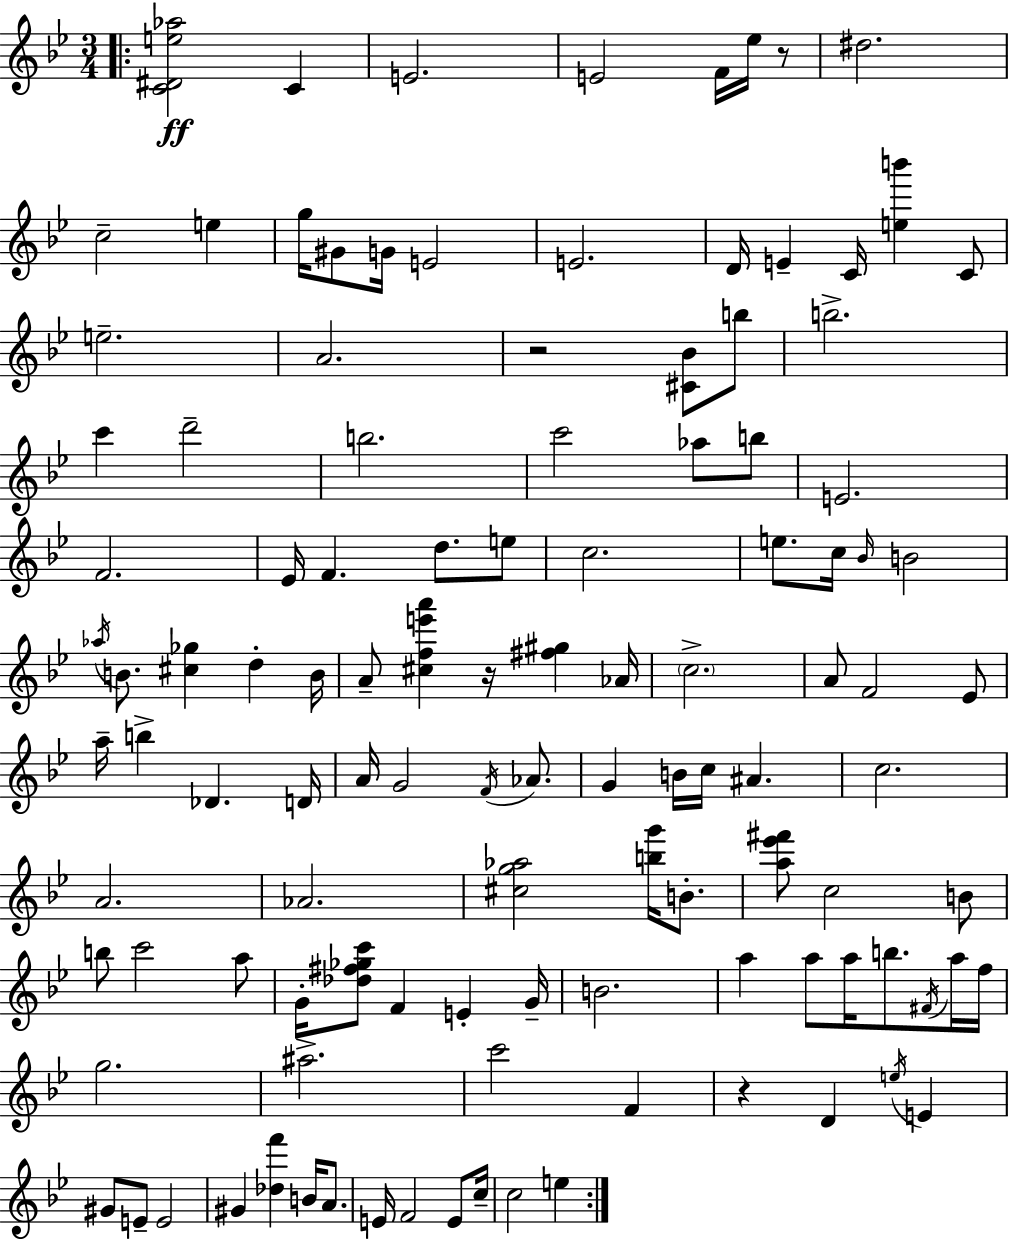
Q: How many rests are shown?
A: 4